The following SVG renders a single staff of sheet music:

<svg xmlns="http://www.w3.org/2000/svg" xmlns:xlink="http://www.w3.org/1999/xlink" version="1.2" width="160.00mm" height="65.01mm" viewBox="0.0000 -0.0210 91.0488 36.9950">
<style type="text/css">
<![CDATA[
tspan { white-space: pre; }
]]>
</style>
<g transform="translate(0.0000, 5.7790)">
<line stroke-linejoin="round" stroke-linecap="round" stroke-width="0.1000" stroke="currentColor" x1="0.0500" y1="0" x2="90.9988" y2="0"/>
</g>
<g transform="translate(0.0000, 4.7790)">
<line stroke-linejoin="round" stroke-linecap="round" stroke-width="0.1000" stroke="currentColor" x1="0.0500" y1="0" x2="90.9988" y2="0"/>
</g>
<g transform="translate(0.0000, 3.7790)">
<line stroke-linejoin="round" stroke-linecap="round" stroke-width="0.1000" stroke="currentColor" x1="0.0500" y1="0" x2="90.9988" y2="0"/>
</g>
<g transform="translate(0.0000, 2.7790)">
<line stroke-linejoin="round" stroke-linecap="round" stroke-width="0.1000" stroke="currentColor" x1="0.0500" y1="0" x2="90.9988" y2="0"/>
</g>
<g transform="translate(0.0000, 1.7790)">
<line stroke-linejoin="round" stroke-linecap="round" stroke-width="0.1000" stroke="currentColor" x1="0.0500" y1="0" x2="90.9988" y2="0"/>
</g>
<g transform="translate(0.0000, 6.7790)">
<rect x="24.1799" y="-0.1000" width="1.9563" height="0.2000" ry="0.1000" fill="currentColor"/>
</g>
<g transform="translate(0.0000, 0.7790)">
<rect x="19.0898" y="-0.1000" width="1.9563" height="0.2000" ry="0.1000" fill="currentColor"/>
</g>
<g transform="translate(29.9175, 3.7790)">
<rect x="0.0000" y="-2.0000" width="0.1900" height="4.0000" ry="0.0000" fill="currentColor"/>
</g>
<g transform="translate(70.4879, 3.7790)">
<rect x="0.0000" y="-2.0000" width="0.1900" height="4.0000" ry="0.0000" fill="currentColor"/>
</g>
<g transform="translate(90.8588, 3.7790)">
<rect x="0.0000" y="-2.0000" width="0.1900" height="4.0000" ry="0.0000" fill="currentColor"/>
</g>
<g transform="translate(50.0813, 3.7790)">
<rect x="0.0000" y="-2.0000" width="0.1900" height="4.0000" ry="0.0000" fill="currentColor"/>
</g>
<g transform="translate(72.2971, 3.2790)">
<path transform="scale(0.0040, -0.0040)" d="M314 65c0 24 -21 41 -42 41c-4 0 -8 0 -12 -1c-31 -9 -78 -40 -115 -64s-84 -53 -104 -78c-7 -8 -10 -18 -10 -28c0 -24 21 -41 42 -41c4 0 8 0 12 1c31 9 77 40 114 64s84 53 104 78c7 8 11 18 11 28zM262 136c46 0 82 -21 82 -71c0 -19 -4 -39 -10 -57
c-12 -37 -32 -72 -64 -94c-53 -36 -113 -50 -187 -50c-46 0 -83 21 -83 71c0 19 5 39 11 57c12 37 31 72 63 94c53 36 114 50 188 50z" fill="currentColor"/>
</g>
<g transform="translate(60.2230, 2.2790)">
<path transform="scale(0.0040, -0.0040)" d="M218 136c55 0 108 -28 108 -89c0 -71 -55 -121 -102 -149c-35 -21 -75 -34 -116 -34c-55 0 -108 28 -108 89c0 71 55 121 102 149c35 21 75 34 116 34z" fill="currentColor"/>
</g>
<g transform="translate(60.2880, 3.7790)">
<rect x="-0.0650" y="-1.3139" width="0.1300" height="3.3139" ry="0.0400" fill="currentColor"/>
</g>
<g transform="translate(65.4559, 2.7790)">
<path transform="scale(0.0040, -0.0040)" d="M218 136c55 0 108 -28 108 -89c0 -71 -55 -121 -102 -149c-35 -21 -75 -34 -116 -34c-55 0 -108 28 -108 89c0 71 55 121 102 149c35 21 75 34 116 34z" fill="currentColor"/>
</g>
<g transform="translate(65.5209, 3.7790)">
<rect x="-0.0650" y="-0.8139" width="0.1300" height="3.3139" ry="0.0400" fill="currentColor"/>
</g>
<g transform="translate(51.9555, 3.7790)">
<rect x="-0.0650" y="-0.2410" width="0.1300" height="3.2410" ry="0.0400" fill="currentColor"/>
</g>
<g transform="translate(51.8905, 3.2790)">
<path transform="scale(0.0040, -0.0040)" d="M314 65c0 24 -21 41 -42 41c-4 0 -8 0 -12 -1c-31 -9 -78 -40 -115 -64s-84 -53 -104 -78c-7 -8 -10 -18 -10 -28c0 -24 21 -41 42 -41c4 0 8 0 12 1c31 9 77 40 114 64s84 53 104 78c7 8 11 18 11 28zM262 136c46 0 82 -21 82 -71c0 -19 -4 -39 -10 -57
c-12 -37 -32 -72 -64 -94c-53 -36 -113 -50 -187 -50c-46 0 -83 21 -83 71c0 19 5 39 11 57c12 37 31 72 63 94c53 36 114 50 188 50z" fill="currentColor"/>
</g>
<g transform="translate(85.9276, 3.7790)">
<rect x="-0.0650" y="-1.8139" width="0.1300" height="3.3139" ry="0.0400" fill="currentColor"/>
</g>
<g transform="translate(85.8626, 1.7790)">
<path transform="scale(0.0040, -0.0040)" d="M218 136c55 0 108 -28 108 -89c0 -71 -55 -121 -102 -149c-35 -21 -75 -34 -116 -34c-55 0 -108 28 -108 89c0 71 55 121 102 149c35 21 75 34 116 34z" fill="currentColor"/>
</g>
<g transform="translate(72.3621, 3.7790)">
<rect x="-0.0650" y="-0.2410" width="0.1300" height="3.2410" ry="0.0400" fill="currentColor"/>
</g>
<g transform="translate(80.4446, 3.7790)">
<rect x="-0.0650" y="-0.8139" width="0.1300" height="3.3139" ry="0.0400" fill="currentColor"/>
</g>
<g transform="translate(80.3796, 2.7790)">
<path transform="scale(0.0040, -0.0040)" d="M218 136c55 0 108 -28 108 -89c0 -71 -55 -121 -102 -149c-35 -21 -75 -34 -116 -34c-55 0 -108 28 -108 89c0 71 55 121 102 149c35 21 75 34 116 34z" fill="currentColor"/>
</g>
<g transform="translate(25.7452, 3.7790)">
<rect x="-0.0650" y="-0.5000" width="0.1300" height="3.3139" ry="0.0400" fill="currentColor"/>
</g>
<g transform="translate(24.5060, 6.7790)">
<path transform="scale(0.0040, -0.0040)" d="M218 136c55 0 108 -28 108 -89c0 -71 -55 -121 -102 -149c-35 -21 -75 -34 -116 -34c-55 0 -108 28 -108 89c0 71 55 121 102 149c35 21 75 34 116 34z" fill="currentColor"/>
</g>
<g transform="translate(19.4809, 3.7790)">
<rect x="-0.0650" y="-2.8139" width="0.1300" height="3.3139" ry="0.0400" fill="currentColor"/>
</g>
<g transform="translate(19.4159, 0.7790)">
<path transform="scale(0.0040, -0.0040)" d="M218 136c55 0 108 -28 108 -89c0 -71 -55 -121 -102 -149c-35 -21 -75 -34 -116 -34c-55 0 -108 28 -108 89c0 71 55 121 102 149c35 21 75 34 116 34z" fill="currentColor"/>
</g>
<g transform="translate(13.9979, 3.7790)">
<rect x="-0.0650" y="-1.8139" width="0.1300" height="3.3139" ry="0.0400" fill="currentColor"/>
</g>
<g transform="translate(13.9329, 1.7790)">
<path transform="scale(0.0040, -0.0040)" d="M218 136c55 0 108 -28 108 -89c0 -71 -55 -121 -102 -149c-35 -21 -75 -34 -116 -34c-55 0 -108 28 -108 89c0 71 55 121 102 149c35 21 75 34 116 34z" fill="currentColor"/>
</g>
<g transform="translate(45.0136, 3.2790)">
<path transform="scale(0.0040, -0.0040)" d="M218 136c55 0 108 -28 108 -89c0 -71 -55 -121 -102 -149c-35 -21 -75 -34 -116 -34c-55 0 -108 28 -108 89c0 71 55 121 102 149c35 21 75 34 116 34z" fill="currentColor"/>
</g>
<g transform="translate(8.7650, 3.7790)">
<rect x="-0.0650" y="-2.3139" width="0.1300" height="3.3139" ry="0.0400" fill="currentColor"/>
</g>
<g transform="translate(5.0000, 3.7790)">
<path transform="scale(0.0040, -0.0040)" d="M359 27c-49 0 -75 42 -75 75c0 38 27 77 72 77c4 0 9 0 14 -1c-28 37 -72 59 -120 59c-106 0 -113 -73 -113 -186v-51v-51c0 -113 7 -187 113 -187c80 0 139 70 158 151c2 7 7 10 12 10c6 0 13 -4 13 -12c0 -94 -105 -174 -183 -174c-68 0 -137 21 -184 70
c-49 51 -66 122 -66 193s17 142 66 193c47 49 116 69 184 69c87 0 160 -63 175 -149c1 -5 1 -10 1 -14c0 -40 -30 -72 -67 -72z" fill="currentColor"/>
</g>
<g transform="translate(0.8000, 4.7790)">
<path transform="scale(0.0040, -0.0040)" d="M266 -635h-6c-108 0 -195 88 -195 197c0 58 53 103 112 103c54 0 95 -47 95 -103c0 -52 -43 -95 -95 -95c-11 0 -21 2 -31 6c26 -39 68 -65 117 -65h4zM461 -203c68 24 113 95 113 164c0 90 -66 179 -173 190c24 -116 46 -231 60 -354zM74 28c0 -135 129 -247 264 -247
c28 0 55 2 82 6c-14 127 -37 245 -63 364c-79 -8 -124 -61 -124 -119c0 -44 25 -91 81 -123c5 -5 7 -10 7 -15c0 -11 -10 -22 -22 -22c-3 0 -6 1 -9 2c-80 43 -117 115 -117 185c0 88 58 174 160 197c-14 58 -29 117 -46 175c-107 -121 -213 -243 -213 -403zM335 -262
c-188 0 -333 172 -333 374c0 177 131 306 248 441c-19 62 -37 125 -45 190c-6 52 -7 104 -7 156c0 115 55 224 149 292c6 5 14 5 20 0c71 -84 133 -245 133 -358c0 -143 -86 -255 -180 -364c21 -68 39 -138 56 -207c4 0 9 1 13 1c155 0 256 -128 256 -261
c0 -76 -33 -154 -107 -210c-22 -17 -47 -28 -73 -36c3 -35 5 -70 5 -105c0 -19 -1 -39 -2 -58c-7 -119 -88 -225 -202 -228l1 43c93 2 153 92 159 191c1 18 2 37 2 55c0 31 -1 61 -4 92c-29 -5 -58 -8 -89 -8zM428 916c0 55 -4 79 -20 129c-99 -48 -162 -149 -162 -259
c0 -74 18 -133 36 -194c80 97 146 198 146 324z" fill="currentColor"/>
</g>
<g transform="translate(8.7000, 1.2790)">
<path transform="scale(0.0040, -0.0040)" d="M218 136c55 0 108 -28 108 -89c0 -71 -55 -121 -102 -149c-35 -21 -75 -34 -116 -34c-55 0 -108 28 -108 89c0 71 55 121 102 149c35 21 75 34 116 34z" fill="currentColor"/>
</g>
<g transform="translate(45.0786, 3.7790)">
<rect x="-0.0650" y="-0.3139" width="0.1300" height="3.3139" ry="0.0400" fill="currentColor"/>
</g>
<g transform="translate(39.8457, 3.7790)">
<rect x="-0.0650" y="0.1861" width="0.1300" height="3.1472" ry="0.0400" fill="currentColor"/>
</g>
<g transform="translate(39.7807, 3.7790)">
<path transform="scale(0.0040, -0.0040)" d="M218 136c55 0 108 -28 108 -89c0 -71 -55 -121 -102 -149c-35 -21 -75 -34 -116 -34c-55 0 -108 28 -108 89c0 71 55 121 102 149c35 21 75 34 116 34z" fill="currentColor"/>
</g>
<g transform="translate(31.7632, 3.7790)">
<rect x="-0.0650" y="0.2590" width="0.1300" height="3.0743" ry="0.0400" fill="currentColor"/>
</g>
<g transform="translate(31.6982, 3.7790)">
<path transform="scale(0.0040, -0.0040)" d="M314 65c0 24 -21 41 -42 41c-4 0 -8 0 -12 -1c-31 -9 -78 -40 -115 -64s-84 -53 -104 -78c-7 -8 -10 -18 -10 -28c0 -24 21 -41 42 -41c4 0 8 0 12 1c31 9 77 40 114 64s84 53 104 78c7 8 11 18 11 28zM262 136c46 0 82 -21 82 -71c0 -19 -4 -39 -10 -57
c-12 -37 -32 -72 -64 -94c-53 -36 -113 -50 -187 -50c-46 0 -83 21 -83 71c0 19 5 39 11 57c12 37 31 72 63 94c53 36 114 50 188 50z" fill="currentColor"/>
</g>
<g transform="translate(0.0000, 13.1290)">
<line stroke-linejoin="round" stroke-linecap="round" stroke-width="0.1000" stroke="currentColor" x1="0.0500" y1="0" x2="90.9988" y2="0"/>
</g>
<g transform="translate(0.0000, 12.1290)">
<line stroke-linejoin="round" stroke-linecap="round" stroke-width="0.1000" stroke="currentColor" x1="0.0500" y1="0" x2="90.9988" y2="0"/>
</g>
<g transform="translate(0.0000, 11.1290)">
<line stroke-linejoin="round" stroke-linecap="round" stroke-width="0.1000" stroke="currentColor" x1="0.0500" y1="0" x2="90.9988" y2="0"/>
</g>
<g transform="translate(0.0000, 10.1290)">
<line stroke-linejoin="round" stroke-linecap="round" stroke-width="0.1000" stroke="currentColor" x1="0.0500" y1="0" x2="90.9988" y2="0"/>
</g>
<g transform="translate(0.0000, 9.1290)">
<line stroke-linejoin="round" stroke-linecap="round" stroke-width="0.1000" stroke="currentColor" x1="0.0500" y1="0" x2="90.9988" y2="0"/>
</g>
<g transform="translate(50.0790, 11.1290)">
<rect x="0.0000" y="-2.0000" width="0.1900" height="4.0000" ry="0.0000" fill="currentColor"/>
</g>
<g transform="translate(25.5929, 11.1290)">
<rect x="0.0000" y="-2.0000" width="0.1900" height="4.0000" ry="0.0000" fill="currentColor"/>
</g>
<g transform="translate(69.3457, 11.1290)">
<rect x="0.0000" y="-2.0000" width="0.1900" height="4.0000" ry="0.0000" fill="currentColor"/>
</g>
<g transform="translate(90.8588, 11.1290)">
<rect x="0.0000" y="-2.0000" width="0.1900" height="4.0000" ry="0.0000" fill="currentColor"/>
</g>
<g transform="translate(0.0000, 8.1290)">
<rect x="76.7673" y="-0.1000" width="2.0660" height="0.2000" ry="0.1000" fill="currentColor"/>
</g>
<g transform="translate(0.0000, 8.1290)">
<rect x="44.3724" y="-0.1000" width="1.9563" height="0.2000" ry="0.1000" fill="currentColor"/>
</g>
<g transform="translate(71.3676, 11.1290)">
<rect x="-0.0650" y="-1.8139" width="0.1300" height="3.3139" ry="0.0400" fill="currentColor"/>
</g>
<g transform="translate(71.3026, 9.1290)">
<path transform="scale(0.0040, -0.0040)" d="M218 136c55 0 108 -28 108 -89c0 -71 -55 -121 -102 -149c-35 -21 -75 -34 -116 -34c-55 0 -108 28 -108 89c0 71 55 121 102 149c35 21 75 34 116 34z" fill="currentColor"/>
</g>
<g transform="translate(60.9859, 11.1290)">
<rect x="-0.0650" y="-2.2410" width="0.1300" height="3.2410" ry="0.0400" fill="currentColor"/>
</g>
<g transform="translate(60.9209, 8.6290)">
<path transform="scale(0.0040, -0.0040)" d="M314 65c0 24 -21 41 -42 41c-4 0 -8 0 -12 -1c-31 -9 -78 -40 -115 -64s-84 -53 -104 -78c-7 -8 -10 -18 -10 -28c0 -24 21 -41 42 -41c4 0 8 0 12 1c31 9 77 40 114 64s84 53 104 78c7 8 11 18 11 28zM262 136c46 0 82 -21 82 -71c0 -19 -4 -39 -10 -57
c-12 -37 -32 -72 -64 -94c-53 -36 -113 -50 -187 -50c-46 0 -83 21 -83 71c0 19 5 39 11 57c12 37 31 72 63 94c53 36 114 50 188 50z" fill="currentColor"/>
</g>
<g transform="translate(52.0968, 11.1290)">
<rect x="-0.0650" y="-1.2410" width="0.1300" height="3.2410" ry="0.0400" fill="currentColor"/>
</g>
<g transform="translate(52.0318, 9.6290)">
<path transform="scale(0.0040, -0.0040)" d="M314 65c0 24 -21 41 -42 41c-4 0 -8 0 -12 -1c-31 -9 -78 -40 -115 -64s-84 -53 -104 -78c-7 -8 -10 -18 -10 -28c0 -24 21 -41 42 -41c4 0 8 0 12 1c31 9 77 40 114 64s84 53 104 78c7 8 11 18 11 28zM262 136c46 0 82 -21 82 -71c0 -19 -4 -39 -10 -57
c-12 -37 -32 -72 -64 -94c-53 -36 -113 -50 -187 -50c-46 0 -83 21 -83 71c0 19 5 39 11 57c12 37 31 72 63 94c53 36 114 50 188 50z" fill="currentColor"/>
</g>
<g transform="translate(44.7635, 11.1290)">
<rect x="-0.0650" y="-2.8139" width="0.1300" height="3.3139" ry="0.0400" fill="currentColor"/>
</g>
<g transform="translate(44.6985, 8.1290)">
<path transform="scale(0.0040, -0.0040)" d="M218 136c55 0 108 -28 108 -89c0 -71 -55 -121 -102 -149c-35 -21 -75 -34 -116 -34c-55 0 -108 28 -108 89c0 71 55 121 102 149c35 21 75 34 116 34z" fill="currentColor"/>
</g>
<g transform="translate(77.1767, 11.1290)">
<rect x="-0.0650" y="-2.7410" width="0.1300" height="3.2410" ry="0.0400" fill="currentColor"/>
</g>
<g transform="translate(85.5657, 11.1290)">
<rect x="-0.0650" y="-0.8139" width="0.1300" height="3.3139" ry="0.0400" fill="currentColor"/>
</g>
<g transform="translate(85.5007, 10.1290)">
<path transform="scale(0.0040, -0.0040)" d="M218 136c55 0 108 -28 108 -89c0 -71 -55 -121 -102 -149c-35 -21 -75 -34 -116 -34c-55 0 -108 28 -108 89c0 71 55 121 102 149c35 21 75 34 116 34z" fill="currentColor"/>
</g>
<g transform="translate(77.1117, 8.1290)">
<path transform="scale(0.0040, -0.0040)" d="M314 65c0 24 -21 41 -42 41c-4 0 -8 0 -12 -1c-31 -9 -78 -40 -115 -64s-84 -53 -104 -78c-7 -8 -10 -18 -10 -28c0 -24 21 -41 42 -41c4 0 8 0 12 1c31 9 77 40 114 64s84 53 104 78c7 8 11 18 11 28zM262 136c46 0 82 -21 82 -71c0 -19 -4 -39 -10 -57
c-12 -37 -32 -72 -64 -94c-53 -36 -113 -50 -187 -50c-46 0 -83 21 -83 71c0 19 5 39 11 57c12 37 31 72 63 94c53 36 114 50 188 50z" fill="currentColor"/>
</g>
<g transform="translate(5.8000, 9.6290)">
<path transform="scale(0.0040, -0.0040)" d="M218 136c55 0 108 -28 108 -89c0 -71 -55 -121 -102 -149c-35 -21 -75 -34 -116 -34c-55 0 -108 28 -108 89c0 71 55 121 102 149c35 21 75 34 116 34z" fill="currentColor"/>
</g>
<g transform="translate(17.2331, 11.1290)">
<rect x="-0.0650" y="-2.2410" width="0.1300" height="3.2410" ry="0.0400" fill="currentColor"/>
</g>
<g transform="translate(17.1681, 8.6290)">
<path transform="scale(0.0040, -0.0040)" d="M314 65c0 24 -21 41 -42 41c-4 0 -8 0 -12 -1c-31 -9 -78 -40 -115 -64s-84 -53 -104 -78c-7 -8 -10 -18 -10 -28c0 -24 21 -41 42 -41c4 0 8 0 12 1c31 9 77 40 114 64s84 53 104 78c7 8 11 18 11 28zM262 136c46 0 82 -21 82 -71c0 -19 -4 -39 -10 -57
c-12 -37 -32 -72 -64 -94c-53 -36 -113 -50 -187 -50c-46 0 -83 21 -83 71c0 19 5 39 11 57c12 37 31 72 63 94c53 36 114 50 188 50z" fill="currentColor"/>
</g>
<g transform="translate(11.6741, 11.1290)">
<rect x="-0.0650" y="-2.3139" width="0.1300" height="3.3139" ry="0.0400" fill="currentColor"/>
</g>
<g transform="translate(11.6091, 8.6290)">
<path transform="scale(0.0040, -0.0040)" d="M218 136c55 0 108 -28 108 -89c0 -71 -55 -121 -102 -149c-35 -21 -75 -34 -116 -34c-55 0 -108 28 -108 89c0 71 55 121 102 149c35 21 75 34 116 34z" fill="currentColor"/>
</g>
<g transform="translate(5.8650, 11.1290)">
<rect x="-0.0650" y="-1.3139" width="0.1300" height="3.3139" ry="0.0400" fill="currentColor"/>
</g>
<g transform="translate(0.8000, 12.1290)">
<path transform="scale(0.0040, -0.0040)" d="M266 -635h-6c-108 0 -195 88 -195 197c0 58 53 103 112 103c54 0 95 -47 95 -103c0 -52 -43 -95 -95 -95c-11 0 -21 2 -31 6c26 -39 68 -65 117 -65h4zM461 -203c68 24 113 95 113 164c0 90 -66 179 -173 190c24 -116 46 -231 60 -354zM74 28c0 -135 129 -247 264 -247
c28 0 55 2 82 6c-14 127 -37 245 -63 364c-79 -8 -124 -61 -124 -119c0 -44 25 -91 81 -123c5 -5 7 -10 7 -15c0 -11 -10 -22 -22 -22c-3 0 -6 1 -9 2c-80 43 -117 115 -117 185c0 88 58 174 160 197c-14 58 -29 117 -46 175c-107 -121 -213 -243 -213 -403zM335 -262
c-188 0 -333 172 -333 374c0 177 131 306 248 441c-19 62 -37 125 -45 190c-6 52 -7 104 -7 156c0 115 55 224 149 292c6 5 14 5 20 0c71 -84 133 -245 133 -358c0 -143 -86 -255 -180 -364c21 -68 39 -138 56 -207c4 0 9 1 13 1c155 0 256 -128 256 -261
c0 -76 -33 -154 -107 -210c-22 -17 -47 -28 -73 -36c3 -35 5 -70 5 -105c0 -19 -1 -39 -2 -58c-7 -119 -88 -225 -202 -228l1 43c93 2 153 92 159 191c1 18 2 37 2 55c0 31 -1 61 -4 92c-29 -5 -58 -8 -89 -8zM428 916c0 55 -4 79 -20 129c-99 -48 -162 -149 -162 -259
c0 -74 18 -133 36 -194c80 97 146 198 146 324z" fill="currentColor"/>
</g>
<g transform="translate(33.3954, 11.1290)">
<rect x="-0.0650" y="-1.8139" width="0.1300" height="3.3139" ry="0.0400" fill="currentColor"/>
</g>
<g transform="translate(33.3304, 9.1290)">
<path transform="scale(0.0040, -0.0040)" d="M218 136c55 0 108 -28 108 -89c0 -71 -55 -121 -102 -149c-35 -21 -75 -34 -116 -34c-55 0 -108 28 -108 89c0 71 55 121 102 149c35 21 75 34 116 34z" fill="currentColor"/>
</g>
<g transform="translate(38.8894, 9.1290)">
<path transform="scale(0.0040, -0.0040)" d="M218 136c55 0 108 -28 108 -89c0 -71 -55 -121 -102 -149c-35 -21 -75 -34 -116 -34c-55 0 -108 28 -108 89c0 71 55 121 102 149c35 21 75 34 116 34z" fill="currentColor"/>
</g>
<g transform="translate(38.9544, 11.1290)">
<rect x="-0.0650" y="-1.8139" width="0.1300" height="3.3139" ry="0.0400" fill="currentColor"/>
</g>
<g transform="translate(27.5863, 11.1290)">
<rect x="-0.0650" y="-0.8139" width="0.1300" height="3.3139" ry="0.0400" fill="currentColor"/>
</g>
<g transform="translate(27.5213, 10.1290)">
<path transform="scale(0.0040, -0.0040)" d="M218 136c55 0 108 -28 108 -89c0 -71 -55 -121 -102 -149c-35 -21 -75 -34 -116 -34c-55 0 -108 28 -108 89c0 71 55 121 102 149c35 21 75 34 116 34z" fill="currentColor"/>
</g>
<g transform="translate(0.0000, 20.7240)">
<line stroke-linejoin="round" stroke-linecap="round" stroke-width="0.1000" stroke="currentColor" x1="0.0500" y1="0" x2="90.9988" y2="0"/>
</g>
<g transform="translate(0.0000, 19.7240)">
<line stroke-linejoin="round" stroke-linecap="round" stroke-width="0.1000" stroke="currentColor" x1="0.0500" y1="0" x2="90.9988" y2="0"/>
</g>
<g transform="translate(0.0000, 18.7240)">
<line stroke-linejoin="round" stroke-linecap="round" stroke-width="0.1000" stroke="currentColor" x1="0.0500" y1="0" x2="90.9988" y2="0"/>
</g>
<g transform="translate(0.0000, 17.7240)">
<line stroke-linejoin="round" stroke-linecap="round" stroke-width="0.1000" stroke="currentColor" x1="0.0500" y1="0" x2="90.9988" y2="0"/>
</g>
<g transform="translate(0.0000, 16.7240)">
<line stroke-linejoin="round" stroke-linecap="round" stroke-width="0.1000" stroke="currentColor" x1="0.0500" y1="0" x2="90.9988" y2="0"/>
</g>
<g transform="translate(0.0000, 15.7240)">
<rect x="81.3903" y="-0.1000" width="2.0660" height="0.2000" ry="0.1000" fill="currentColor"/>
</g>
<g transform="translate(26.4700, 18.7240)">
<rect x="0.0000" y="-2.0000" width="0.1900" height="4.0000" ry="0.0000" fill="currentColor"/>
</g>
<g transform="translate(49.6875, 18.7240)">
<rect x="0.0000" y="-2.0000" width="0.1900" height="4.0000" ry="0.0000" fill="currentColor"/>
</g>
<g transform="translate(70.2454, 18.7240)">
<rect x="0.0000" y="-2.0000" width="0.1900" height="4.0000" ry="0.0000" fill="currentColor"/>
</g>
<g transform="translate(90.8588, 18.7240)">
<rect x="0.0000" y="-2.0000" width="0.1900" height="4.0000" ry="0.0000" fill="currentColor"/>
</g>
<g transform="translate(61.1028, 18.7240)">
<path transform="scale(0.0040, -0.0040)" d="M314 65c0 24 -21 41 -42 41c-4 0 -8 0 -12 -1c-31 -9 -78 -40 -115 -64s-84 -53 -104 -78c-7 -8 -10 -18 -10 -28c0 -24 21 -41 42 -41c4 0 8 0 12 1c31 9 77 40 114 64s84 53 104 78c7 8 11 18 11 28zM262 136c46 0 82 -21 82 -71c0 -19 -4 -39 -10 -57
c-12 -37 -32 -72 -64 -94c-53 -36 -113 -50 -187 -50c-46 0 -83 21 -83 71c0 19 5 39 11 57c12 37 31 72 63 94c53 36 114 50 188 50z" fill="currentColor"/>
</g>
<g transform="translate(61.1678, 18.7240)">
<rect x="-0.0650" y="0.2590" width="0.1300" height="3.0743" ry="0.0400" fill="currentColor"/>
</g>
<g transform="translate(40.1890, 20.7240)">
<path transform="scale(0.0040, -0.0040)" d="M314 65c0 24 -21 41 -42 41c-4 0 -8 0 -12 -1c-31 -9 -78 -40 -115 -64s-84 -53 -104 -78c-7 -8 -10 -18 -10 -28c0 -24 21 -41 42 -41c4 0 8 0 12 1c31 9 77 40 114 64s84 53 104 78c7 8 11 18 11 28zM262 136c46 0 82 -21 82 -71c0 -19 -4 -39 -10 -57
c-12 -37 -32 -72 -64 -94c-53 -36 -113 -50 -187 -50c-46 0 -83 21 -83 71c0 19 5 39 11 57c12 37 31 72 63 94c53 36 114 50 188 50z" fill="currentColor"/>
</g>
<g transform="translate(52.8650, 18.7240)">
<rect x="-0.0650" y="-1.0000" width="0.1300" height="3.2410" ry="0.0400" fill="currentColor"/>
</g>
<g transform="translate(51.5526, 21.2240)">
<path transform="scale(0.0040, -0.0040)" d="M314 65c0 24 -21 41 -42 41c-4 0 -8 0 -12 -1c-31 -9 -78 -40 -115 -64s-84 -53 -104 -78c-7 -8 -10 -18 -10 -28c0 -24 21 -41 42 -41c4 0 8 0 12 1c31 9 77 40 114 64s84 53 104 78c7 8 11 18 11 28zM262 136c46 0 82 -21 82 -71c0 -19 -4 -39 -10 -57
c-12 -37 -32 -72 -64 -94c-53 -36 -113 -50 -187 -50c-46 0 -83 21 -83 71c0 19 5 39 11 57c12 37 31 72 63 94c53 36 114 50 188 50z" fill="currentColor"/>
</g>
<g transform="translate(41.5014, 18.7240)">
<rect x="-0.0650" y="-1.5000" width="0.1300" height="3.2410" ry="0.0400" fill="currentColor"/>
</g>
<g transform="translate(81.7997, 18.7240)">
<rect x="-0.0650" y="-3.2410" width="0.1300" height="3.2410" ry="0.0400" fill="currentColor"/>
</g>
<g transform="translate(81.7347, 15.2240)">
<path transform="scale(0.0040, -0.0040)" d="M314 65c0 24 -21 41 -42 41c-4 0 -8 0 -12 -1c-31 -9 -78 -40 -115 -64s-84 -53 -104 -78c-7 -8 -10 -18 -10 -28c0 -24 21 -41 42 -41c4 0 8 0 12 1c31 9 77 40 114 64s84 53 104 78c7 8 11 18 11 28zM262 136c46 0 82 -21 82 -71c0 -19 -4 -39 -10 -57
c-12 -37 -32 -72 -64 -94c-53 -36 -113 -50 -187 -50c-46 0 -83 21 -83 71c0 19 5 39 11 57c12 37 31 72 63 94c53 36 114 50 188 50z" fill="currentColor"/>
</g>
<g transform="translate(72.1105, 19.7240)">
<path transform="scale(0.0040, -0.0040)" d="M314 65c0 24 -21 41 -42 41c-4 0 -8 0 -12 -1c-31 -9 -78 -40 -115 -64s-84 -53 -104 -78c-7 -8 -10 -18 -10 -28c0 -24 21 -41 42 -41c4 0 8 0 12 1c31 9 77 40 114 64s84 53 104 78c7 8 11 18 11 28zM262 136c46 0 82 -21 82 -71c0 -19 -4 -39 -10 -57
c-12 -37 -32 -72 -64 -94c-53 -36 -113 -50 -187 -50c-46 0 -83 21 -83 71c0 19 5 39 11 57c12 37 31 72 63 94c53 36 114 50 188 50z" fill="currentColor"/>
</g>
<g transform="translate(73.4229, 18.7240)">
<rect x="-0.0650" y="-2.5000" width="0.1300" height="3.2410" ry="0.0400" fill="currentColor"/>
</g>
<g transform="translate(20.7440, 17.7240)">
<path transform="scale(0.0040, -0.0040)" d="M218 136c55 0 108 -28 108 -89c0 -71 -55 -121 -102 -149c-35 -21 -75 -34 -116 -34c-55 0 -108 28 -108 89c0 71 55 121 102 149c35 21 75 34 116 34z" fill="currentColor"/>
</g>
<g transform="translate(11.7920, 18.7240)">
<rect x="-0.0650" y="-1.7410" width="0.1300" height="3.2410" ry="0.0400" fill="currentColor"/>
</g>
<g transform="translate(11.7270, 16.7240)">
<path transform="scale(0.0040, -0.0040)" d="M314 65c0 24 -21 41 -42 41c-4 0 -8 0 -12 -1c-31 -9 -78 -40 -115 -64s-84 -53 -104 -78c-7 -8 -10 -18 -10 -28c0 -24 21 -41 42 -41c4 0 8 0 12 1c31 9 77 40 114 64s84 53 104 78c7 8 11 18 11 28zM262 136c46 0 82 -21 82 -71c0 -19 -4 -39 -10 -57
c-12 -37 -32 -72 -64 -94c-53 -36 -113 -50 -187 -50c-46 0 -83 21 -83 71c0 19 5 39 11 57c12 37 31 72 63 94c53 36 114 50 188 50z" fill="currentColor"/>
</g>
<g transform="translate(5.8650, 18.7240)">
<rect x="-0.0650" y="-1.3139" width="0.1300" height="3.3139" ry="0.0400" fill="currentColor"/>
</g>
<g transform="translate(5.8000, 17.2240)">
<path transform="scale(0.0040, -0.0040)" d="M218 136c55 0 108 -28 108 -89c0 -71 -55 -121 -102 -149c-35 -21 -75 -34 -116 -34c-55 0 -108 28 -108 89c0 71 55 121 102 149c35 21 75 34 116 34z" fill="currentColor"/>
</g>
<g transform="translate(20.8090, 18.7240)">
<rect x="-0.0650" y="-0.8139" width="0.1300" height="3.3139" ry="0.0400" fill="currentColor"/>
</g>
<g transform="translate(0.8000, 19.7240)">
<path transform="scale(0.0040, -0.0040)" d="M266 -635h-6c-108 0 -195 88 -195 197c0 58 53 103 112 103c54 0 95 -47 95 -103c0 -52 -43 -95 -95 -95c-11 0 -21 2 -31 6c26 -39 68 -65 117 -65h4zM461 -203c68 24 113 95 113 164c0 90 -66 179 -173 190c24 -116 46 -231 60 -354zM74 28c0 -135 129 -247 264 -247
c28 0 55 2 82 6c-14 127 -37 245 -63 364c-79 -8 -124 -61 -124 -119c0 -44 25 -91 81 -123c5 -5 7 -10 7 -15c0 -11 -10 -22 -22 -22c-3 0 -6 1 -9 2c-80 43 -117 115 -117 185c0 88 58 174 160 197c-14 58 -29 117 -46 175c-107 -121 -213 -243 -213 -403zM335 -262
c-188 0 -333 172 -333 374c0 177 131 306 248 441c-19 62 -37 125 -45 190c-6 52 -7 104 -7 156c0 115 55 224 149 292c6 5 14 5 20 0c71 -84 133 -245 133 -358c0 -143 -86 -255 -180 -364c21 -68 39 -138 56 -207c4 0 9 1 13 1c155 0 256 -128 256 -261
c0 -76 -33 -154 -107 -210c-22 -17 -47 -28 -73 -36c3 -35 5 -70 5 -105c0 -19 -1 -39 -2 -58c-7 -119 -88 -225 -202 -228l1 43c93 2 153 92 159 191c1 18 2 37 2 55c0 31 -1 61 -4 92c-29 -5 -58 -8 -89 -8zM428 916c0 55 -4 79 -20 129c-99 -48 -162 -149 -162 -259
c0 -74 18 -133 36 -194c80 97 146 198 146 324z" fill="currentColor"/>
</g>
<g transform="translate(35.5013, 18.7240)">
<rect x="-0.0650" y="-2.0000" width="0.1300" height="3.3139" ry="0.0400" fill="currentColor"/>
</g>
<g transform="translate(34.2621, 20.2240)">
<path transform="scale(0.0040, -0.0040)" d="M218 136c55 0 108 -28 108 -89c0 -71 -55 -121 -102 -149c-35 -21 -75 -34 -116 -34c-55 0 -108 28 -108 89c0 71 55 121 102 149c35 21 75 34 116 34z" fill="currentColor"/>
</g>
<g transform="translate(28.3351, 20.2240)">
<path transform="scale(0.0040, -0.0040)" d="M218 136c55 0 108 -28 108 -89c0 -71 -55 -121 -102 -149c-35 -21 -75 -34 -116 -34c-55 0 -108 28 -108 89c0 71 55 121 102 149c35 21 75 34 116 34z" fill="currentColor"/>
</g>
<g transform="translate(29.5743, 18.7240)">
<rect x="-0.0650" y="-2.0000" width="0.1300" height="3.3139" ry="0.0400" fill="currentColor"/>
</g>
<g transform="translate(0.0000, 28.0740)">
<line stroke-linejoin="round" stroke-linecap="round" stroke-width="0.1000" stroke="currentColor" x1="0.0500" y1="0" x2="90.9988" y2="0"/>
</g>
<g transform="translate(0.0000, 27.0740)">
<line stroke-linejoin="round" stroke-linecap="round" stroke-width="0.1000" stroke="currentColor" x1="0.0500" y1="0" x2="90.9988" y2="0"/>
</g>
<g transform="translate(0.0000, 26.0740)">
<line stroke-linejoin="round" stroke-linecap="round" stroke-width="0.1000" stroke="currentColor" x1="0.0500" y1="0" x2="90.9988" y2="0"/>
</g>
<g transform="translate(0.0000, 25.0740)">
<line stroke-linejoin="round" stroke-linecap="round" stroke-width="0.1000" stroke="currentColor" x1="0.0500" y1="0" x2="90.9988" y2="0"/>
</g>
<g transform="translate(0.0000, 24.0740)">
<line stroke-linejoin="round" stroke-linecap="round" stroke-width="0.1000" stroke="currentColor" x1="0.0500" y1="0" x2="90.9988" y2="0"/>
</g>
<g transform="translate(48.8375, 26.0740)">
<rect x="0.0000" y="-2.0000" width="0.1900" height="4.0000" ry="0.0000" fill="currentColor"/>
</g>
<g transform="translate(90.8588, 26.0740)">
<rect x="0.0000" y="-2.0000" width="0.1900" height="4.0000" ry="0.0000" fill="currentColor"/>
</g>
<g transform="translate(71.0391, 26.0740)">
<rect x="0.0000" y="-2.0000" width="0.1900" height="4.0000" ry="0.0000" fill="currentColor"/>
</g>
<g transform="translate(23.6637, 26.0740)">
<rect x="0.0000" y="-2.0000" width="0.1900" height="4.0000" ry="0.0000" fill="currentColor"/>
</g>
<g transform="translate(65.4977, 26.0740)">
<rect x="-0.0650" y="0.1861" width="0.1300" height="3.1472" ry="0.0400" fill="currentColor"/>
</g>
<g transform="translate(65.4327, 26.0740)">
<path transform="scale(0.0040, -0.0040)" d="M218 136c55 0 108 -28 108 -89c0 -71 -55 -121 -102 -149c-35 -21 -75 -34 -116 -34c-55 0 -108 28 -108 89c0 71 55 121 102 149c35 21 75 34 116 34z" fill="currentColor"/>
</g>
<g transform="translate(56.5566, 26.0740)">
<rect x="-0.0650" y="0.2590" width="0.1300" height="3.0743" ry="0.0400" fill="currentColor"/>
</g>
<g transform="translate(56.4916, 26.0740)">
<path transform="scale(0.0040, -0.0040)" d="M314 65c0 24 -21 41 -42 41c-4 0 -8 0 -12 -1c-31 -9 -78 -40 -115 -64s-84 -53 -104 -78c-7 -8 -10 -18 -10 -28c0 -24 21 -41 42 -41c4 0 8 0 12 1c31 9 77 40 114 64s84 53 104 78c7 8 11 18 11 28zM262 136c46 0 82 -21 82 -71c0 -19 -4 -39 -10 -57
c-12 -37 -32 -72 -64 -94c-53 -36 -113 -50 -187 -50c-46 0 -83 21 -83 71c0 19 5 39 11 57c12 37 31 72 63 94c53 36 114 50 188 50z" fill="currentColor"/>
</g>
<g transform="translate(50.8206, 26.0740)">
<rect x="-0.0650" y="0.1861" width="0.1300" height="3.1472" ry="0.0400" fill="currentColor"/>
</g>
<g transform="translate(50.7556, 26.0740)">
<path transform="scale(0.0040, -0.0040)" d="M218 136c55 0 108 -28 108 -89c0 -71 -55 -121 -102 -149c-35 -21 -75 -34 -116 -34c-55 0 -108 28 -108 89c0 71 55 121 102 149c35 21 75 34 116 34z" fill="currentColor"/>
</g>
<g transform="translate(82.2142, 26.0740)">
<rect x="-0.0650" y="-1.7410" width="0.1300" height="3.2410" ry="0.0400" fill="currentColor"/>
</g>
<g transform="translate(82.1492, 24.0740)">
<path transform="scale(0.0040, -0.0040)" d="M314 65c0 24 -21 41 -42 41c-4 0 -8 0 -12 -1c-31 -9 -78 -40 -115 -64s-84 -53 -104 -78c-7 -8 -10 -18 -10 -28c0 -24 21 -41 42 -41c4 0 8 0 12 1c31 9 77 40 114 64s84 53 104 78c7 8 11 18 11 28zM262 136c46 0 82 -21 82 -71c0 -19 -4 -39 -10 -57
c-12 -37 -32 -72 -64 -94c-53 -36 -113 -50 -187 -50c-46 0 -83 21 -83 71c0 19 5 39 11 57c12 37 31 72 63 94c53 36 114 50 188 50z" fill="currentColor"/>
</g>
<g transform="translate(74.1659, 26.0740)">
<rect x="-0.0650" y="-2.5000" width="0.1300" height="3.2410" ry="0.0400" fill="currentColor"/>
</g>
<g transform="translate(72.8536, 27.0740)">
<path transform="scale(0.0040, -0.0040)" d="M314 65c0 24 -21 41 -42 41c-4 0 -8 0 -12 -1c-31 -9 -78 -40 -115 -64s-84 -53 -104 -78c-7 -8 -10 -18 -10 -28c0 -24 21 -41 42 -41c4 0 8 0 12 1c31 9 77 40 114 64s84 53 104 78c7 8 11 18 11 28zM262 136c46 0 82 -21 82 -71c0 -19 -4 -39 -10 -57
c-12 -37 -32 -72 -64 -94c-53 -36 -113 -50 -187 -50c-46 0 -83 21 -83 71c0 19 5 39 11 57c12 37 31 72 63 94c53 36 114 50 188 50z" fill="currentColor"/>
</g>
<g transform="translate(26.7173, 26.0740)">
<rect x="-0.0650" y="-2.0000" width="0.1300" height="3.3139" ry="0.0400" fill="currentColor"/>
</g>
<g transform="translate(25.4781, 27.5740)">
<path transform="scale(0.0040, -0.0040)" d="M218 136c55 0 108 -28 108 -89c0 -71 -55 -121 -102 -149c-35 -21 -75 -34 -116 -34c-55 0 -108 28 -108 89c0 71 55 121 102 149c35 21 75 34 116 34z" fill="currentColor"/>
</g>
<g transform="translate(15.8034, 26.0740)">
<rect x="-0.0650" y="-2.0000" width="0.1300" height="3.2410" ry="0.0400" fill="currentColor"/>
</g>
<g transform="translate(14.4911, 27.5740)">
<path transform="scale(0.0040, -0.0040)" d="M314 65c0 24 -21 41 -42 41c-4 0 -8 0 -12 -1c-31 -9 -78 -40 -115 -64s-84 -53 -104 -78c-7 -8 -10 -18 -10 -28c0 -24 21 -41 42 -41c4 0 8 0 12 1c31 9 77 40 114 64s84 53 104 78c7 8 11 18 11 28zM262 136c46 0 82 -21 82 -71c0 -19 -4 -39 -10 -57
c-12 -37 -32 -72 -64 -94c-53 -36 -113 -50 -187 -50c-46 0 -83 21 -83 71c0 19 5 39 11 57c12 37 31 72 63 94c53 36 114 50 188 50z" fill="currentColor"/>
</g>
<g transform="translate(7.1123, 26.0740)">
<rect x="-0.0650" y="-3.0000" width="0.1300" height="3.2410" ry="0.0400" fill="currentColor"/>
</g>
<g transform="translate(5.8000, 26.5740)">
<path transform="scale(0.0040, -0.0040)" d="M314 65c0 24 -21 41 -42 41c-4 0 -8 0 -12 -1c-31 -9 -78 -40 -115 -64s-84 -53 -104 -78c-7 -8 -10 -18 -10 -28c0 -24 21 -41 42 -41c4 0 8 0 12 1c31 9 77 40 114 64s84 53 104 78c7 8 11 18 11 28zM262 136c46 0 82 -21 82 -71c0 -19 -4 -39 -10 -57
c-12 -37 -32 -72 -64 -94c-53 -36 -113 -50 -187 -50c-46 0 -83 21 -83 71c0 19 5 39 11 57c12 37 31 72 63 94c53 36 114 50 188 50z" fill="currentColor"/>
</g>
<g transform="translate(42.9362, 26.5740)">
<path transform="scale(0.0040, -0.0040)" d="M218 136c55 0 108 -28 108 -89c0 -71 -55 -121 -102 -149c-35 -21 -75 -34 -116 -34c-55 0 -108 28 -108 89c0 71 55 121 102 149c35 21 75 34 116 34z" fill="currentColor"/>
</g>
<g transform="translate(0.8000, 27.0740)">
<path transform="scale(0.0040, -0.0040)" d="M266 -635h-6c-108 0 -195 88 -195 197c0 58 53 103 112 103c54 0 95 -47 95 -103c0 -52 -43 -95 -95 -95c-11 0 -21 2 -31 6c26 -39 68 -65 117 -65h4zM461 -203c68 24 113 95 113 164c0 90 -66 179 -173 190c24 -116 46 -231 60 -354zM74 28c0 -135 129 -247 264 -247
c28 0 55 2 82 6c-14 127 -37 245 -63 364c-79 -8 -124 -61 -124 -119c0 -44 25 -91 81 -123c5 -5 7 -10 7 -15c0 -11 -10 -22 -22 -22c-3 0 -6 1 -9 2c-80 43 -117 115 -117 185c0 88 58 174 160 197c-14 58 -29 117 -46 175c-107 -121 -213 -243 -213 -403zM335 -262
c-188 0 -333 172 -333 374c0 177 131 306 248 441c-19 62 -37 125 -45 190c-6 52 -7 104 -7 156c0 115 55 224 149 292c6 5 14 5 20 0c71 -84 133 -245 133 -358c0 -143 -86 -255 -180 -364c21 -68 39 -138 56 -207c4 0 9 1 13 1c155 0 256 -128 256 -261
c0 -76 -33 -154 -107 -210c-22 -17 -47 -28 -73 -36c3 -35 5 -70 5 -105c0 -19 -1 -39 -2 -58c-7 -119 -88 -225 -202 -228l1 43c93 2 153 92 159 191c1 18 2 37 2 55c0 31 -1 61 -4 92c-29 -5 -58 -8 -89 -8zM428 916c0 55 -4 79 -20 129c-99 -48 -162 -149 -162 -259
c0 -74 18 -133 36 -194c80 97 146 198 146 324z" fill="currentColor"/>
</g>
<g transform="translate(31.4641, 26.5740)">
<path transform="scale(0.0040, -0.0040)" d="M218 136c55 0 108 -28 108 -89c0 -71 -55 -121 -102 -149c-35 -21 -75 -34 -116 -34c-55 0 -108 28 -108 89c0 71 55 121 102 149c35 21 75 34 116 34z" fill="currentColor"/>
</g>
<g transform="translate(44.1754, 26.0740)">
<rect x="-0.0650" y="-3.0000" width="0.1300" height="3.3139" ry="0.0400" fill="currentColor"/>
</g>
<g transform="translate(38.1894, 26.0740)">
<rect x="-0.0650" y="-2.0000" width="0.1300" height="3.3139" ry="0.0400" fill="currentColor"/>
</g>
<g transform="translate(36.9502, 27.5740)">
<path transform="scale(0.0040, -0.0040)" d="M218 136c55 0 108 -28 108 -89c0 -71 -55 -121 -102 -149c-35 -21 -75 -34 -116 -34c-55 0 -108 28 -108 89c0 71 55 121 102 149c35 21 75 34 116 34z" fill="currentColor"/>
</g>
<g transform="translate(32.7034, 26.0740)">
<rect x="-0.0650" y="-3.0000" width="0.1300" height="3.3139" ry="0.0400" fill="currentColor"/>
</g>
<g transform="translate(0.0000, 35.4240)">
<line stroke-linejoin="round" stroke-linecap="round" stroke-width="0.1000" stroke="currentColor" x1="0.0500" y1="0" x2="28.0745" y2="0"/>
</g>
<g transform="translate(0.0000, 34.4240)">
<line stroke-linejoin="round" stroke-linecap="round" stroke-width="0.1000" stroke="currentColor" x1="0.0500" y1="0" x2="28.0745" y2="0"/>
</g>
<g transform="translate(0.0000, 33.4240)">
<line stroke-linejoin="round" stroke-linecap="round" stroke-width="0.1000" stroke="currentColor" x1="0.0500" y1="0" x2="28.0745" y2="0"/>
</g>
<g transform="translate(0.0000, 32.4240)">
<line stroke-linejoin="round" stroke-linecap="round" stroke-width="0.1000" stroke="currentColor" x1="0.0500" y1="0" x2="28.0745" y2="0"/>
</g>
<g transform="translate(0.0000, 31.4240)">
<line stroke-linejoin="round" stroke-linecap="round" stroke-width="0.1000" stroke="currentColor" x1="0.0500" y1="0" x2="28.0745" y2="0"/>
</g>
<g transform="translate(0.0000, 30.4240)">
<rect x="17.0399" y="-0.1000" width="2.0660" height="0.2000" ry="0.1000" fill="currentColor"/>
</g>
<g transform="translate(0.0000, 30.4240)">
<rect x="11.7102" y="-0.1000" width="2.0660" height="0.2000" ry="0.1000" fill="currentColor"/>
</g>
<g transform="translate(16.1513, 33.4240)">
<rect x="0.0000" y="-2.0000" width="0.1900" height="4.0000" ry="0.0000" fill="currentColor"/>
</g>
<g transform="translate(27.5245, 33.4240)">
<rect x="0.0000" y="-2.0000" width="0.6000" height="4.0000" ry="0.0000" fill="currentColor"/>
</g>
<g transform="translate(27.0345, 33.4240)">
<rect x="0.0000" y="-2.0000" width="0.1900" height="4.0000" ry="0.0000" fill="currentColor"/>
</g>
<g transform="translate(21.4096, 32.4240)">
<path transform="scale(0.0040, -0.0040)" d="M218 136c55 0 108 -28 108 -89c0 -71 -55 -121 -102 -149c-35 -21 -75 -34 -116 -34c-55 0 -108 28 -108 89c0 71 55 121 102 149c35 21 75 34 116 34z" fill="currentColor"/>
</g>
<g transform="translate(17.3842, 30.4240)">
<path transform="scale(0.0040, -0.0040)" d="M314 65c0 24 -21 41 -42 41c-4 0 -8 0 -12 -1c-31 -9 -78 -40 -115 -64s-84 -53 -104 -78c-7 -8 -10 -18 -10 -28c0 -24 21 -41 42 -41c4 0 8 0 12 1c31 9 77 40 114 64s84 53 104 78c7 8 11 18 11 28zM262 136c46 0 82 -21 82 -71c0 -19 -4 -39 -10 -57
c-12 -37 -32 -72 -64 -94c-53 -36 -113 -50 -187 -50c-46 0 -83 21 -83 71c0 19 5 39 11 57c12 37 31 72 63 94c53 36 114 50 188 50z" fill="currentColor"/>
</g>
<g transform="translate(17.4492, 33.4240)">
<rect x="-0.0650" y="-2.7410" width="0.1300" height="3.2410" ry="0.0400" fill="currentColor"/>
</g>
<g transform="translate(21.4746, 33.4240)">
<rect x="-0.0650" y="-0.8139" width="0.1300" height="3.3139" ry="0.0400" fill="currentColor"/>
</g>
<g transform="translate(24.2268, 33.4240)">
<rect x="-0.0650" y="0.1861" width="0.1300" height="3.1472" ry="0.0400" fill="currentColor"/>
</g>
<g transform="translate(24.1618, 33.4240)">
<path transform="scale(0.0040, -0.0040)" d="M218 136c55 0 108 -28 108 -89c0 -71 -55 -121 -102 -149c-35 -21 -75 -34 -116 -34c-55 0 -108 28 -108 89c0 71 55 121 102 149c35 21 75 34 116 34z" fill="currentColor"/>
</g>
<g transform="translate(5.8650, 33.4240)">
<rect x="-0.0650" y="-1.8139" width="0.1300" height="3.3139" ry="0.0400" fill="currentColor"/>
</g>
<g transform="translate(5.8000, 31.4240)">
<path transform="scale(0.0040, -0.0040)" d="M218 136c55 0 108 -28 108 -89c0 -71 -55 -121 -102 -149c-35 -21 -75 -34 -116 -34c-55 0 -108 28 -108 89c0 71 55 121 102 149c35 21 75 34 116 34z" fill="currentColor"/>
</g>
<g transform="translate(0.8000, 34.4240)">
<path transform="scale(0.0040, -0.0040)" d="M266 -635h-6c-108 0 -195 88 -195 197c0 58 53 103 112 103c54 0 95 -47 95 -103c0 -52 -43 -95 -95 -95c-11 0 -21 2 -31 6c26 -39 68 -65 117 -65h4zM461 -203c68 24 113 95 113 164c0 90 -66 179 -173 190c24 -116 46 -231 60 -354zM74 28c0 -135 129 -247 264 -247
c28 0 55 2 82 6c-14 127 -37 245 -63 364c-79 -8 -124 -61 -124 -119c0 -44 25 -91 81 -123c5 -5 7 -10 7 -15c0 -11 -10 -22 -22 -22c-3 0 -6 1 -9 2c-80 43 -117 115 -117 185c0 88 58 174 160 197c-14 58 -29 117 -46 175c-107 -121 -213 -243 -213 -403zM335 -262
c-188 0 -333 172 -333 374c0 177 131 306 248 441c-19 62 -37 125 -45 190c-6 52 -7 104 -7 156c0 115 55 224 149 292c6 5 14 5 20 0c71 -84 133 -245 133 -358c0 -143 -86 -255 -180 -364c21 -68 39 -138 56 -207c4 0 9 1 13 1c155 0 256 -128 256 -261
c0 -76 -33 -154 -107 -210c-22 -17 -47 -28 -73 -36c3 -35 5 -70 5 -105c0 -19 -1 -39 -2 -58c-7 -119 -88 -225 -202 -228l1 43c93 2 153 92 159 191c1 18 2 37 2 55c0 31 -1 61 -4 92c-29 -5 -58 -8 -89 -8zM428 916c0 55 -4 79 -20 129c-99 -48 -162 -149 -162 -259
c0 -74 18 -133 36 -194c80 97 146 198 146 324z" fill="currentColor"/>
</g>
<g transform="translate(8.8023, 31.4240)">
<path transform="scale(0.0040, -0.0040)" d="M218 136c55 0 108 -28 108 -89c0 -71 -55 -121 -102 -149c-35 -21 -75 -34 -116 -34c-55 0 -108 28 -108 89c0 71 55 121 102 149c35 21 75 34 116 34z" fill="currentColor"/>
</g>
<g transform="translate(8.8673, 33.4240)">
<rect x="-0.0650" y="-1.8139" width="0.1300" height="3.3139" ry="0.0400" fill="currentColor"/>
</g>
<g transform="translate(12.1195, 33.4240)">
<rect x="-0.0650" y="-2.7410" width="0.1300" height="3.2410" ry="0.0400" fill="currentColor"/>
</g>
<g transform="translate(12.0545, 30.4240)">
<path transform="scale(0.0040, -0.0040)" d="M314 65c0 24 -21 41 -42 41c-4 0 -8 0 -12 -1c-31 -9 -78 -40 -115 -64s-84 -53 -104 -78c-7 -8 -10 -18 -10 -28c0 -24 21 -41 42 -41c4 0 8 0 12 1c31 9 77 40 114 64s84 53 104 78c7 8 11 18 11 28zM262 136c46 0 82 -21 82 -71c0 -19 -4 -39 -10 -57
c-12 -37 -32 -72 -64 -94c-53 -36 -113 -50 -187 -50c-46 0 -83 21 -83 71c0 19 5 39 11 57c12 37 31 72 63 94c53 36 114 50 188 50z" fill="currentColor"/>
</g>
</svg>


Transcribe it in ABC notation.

X:1
T:
M:C
L:1/8
K:C
g2 f2 a2 C2 | B4 B2 c2 | c4 e2 d2 | c4 d2 f2 |
e2 g2 g4 | d2 f2 f2 a2 | e4 g4 | f2 a4 d2 |
e2 f4 d2 | F2 F2 E4 | D4 B4 | G4 b4 |
A4 F4 | F2 A2 F2 A2 | B2 B4 B2 | G4 f4 |
f2 f2 a4 | a4 d2 B2 |]